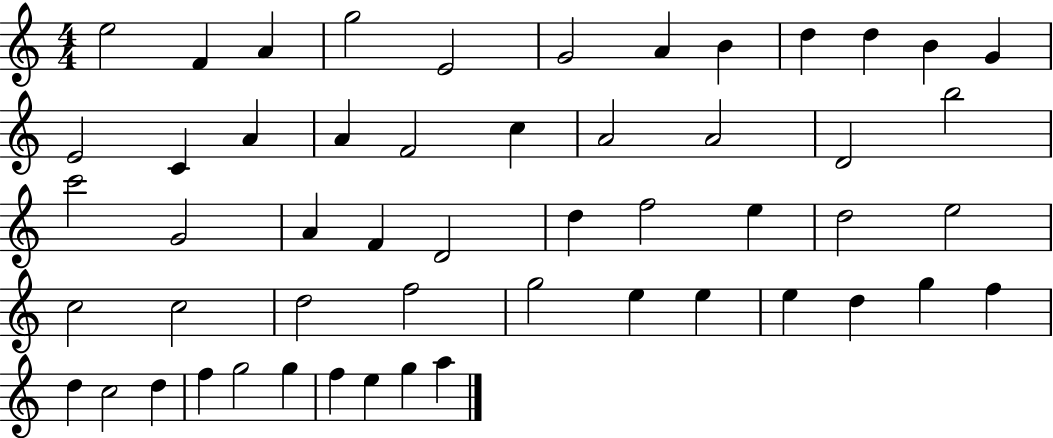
E5/h F4/q A4/q G5/h E4/h G4/h A4/q B4/q D5/q D5/q B4/q G4/q E4/h C4/q A4/q A4/q F4/h C5/q A4/h A4/h D4/h B5/h C6/h G4/h A4/q F4/q D4/h D5/q F5/h E5/q D5/h E5/h C5/h C5/h D5/h F5/h G5/h E5/q E5/q E5/q D5/q G5/q F5/q D5/q C5/h D5/q F5/q G5/h G5/q F5/q E5/q G5/q A5/q